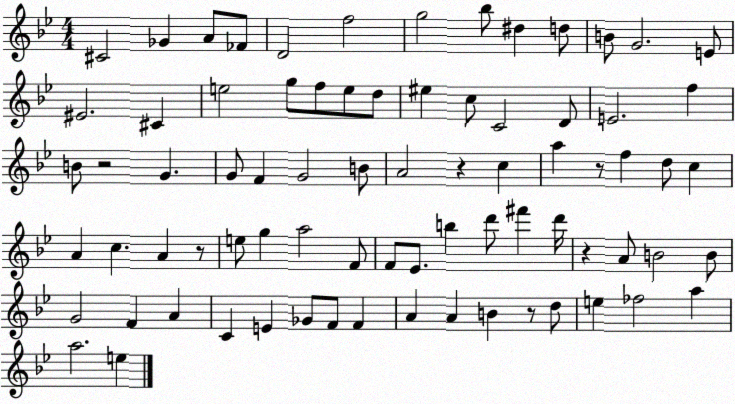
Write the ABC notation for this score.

X:1
T:
M:4/4
L:1/8
K:Bb
^C4 _G2 A _F | D4 f4 | g4 b ^d2 =d | =B G6 =E |
^E6 ^C2 | =e4 g f =e d | ^e2 c C4 D | =E6 f2 |
=B z4 G3 | G F2 G4 =B | A4 z2 c2 | a2 z f2 d c2 |
A2 c3 A2 z | =e g2 a4 F | F E3/2 =b2 d' ^f'2 d'/2 | z2 A =B4 =B |
G4 F2 A2 | C2 =E2 _G F F2 | A2 A2 =B2 z d | =e2 _f4 a2 |
a6 =e2 |]